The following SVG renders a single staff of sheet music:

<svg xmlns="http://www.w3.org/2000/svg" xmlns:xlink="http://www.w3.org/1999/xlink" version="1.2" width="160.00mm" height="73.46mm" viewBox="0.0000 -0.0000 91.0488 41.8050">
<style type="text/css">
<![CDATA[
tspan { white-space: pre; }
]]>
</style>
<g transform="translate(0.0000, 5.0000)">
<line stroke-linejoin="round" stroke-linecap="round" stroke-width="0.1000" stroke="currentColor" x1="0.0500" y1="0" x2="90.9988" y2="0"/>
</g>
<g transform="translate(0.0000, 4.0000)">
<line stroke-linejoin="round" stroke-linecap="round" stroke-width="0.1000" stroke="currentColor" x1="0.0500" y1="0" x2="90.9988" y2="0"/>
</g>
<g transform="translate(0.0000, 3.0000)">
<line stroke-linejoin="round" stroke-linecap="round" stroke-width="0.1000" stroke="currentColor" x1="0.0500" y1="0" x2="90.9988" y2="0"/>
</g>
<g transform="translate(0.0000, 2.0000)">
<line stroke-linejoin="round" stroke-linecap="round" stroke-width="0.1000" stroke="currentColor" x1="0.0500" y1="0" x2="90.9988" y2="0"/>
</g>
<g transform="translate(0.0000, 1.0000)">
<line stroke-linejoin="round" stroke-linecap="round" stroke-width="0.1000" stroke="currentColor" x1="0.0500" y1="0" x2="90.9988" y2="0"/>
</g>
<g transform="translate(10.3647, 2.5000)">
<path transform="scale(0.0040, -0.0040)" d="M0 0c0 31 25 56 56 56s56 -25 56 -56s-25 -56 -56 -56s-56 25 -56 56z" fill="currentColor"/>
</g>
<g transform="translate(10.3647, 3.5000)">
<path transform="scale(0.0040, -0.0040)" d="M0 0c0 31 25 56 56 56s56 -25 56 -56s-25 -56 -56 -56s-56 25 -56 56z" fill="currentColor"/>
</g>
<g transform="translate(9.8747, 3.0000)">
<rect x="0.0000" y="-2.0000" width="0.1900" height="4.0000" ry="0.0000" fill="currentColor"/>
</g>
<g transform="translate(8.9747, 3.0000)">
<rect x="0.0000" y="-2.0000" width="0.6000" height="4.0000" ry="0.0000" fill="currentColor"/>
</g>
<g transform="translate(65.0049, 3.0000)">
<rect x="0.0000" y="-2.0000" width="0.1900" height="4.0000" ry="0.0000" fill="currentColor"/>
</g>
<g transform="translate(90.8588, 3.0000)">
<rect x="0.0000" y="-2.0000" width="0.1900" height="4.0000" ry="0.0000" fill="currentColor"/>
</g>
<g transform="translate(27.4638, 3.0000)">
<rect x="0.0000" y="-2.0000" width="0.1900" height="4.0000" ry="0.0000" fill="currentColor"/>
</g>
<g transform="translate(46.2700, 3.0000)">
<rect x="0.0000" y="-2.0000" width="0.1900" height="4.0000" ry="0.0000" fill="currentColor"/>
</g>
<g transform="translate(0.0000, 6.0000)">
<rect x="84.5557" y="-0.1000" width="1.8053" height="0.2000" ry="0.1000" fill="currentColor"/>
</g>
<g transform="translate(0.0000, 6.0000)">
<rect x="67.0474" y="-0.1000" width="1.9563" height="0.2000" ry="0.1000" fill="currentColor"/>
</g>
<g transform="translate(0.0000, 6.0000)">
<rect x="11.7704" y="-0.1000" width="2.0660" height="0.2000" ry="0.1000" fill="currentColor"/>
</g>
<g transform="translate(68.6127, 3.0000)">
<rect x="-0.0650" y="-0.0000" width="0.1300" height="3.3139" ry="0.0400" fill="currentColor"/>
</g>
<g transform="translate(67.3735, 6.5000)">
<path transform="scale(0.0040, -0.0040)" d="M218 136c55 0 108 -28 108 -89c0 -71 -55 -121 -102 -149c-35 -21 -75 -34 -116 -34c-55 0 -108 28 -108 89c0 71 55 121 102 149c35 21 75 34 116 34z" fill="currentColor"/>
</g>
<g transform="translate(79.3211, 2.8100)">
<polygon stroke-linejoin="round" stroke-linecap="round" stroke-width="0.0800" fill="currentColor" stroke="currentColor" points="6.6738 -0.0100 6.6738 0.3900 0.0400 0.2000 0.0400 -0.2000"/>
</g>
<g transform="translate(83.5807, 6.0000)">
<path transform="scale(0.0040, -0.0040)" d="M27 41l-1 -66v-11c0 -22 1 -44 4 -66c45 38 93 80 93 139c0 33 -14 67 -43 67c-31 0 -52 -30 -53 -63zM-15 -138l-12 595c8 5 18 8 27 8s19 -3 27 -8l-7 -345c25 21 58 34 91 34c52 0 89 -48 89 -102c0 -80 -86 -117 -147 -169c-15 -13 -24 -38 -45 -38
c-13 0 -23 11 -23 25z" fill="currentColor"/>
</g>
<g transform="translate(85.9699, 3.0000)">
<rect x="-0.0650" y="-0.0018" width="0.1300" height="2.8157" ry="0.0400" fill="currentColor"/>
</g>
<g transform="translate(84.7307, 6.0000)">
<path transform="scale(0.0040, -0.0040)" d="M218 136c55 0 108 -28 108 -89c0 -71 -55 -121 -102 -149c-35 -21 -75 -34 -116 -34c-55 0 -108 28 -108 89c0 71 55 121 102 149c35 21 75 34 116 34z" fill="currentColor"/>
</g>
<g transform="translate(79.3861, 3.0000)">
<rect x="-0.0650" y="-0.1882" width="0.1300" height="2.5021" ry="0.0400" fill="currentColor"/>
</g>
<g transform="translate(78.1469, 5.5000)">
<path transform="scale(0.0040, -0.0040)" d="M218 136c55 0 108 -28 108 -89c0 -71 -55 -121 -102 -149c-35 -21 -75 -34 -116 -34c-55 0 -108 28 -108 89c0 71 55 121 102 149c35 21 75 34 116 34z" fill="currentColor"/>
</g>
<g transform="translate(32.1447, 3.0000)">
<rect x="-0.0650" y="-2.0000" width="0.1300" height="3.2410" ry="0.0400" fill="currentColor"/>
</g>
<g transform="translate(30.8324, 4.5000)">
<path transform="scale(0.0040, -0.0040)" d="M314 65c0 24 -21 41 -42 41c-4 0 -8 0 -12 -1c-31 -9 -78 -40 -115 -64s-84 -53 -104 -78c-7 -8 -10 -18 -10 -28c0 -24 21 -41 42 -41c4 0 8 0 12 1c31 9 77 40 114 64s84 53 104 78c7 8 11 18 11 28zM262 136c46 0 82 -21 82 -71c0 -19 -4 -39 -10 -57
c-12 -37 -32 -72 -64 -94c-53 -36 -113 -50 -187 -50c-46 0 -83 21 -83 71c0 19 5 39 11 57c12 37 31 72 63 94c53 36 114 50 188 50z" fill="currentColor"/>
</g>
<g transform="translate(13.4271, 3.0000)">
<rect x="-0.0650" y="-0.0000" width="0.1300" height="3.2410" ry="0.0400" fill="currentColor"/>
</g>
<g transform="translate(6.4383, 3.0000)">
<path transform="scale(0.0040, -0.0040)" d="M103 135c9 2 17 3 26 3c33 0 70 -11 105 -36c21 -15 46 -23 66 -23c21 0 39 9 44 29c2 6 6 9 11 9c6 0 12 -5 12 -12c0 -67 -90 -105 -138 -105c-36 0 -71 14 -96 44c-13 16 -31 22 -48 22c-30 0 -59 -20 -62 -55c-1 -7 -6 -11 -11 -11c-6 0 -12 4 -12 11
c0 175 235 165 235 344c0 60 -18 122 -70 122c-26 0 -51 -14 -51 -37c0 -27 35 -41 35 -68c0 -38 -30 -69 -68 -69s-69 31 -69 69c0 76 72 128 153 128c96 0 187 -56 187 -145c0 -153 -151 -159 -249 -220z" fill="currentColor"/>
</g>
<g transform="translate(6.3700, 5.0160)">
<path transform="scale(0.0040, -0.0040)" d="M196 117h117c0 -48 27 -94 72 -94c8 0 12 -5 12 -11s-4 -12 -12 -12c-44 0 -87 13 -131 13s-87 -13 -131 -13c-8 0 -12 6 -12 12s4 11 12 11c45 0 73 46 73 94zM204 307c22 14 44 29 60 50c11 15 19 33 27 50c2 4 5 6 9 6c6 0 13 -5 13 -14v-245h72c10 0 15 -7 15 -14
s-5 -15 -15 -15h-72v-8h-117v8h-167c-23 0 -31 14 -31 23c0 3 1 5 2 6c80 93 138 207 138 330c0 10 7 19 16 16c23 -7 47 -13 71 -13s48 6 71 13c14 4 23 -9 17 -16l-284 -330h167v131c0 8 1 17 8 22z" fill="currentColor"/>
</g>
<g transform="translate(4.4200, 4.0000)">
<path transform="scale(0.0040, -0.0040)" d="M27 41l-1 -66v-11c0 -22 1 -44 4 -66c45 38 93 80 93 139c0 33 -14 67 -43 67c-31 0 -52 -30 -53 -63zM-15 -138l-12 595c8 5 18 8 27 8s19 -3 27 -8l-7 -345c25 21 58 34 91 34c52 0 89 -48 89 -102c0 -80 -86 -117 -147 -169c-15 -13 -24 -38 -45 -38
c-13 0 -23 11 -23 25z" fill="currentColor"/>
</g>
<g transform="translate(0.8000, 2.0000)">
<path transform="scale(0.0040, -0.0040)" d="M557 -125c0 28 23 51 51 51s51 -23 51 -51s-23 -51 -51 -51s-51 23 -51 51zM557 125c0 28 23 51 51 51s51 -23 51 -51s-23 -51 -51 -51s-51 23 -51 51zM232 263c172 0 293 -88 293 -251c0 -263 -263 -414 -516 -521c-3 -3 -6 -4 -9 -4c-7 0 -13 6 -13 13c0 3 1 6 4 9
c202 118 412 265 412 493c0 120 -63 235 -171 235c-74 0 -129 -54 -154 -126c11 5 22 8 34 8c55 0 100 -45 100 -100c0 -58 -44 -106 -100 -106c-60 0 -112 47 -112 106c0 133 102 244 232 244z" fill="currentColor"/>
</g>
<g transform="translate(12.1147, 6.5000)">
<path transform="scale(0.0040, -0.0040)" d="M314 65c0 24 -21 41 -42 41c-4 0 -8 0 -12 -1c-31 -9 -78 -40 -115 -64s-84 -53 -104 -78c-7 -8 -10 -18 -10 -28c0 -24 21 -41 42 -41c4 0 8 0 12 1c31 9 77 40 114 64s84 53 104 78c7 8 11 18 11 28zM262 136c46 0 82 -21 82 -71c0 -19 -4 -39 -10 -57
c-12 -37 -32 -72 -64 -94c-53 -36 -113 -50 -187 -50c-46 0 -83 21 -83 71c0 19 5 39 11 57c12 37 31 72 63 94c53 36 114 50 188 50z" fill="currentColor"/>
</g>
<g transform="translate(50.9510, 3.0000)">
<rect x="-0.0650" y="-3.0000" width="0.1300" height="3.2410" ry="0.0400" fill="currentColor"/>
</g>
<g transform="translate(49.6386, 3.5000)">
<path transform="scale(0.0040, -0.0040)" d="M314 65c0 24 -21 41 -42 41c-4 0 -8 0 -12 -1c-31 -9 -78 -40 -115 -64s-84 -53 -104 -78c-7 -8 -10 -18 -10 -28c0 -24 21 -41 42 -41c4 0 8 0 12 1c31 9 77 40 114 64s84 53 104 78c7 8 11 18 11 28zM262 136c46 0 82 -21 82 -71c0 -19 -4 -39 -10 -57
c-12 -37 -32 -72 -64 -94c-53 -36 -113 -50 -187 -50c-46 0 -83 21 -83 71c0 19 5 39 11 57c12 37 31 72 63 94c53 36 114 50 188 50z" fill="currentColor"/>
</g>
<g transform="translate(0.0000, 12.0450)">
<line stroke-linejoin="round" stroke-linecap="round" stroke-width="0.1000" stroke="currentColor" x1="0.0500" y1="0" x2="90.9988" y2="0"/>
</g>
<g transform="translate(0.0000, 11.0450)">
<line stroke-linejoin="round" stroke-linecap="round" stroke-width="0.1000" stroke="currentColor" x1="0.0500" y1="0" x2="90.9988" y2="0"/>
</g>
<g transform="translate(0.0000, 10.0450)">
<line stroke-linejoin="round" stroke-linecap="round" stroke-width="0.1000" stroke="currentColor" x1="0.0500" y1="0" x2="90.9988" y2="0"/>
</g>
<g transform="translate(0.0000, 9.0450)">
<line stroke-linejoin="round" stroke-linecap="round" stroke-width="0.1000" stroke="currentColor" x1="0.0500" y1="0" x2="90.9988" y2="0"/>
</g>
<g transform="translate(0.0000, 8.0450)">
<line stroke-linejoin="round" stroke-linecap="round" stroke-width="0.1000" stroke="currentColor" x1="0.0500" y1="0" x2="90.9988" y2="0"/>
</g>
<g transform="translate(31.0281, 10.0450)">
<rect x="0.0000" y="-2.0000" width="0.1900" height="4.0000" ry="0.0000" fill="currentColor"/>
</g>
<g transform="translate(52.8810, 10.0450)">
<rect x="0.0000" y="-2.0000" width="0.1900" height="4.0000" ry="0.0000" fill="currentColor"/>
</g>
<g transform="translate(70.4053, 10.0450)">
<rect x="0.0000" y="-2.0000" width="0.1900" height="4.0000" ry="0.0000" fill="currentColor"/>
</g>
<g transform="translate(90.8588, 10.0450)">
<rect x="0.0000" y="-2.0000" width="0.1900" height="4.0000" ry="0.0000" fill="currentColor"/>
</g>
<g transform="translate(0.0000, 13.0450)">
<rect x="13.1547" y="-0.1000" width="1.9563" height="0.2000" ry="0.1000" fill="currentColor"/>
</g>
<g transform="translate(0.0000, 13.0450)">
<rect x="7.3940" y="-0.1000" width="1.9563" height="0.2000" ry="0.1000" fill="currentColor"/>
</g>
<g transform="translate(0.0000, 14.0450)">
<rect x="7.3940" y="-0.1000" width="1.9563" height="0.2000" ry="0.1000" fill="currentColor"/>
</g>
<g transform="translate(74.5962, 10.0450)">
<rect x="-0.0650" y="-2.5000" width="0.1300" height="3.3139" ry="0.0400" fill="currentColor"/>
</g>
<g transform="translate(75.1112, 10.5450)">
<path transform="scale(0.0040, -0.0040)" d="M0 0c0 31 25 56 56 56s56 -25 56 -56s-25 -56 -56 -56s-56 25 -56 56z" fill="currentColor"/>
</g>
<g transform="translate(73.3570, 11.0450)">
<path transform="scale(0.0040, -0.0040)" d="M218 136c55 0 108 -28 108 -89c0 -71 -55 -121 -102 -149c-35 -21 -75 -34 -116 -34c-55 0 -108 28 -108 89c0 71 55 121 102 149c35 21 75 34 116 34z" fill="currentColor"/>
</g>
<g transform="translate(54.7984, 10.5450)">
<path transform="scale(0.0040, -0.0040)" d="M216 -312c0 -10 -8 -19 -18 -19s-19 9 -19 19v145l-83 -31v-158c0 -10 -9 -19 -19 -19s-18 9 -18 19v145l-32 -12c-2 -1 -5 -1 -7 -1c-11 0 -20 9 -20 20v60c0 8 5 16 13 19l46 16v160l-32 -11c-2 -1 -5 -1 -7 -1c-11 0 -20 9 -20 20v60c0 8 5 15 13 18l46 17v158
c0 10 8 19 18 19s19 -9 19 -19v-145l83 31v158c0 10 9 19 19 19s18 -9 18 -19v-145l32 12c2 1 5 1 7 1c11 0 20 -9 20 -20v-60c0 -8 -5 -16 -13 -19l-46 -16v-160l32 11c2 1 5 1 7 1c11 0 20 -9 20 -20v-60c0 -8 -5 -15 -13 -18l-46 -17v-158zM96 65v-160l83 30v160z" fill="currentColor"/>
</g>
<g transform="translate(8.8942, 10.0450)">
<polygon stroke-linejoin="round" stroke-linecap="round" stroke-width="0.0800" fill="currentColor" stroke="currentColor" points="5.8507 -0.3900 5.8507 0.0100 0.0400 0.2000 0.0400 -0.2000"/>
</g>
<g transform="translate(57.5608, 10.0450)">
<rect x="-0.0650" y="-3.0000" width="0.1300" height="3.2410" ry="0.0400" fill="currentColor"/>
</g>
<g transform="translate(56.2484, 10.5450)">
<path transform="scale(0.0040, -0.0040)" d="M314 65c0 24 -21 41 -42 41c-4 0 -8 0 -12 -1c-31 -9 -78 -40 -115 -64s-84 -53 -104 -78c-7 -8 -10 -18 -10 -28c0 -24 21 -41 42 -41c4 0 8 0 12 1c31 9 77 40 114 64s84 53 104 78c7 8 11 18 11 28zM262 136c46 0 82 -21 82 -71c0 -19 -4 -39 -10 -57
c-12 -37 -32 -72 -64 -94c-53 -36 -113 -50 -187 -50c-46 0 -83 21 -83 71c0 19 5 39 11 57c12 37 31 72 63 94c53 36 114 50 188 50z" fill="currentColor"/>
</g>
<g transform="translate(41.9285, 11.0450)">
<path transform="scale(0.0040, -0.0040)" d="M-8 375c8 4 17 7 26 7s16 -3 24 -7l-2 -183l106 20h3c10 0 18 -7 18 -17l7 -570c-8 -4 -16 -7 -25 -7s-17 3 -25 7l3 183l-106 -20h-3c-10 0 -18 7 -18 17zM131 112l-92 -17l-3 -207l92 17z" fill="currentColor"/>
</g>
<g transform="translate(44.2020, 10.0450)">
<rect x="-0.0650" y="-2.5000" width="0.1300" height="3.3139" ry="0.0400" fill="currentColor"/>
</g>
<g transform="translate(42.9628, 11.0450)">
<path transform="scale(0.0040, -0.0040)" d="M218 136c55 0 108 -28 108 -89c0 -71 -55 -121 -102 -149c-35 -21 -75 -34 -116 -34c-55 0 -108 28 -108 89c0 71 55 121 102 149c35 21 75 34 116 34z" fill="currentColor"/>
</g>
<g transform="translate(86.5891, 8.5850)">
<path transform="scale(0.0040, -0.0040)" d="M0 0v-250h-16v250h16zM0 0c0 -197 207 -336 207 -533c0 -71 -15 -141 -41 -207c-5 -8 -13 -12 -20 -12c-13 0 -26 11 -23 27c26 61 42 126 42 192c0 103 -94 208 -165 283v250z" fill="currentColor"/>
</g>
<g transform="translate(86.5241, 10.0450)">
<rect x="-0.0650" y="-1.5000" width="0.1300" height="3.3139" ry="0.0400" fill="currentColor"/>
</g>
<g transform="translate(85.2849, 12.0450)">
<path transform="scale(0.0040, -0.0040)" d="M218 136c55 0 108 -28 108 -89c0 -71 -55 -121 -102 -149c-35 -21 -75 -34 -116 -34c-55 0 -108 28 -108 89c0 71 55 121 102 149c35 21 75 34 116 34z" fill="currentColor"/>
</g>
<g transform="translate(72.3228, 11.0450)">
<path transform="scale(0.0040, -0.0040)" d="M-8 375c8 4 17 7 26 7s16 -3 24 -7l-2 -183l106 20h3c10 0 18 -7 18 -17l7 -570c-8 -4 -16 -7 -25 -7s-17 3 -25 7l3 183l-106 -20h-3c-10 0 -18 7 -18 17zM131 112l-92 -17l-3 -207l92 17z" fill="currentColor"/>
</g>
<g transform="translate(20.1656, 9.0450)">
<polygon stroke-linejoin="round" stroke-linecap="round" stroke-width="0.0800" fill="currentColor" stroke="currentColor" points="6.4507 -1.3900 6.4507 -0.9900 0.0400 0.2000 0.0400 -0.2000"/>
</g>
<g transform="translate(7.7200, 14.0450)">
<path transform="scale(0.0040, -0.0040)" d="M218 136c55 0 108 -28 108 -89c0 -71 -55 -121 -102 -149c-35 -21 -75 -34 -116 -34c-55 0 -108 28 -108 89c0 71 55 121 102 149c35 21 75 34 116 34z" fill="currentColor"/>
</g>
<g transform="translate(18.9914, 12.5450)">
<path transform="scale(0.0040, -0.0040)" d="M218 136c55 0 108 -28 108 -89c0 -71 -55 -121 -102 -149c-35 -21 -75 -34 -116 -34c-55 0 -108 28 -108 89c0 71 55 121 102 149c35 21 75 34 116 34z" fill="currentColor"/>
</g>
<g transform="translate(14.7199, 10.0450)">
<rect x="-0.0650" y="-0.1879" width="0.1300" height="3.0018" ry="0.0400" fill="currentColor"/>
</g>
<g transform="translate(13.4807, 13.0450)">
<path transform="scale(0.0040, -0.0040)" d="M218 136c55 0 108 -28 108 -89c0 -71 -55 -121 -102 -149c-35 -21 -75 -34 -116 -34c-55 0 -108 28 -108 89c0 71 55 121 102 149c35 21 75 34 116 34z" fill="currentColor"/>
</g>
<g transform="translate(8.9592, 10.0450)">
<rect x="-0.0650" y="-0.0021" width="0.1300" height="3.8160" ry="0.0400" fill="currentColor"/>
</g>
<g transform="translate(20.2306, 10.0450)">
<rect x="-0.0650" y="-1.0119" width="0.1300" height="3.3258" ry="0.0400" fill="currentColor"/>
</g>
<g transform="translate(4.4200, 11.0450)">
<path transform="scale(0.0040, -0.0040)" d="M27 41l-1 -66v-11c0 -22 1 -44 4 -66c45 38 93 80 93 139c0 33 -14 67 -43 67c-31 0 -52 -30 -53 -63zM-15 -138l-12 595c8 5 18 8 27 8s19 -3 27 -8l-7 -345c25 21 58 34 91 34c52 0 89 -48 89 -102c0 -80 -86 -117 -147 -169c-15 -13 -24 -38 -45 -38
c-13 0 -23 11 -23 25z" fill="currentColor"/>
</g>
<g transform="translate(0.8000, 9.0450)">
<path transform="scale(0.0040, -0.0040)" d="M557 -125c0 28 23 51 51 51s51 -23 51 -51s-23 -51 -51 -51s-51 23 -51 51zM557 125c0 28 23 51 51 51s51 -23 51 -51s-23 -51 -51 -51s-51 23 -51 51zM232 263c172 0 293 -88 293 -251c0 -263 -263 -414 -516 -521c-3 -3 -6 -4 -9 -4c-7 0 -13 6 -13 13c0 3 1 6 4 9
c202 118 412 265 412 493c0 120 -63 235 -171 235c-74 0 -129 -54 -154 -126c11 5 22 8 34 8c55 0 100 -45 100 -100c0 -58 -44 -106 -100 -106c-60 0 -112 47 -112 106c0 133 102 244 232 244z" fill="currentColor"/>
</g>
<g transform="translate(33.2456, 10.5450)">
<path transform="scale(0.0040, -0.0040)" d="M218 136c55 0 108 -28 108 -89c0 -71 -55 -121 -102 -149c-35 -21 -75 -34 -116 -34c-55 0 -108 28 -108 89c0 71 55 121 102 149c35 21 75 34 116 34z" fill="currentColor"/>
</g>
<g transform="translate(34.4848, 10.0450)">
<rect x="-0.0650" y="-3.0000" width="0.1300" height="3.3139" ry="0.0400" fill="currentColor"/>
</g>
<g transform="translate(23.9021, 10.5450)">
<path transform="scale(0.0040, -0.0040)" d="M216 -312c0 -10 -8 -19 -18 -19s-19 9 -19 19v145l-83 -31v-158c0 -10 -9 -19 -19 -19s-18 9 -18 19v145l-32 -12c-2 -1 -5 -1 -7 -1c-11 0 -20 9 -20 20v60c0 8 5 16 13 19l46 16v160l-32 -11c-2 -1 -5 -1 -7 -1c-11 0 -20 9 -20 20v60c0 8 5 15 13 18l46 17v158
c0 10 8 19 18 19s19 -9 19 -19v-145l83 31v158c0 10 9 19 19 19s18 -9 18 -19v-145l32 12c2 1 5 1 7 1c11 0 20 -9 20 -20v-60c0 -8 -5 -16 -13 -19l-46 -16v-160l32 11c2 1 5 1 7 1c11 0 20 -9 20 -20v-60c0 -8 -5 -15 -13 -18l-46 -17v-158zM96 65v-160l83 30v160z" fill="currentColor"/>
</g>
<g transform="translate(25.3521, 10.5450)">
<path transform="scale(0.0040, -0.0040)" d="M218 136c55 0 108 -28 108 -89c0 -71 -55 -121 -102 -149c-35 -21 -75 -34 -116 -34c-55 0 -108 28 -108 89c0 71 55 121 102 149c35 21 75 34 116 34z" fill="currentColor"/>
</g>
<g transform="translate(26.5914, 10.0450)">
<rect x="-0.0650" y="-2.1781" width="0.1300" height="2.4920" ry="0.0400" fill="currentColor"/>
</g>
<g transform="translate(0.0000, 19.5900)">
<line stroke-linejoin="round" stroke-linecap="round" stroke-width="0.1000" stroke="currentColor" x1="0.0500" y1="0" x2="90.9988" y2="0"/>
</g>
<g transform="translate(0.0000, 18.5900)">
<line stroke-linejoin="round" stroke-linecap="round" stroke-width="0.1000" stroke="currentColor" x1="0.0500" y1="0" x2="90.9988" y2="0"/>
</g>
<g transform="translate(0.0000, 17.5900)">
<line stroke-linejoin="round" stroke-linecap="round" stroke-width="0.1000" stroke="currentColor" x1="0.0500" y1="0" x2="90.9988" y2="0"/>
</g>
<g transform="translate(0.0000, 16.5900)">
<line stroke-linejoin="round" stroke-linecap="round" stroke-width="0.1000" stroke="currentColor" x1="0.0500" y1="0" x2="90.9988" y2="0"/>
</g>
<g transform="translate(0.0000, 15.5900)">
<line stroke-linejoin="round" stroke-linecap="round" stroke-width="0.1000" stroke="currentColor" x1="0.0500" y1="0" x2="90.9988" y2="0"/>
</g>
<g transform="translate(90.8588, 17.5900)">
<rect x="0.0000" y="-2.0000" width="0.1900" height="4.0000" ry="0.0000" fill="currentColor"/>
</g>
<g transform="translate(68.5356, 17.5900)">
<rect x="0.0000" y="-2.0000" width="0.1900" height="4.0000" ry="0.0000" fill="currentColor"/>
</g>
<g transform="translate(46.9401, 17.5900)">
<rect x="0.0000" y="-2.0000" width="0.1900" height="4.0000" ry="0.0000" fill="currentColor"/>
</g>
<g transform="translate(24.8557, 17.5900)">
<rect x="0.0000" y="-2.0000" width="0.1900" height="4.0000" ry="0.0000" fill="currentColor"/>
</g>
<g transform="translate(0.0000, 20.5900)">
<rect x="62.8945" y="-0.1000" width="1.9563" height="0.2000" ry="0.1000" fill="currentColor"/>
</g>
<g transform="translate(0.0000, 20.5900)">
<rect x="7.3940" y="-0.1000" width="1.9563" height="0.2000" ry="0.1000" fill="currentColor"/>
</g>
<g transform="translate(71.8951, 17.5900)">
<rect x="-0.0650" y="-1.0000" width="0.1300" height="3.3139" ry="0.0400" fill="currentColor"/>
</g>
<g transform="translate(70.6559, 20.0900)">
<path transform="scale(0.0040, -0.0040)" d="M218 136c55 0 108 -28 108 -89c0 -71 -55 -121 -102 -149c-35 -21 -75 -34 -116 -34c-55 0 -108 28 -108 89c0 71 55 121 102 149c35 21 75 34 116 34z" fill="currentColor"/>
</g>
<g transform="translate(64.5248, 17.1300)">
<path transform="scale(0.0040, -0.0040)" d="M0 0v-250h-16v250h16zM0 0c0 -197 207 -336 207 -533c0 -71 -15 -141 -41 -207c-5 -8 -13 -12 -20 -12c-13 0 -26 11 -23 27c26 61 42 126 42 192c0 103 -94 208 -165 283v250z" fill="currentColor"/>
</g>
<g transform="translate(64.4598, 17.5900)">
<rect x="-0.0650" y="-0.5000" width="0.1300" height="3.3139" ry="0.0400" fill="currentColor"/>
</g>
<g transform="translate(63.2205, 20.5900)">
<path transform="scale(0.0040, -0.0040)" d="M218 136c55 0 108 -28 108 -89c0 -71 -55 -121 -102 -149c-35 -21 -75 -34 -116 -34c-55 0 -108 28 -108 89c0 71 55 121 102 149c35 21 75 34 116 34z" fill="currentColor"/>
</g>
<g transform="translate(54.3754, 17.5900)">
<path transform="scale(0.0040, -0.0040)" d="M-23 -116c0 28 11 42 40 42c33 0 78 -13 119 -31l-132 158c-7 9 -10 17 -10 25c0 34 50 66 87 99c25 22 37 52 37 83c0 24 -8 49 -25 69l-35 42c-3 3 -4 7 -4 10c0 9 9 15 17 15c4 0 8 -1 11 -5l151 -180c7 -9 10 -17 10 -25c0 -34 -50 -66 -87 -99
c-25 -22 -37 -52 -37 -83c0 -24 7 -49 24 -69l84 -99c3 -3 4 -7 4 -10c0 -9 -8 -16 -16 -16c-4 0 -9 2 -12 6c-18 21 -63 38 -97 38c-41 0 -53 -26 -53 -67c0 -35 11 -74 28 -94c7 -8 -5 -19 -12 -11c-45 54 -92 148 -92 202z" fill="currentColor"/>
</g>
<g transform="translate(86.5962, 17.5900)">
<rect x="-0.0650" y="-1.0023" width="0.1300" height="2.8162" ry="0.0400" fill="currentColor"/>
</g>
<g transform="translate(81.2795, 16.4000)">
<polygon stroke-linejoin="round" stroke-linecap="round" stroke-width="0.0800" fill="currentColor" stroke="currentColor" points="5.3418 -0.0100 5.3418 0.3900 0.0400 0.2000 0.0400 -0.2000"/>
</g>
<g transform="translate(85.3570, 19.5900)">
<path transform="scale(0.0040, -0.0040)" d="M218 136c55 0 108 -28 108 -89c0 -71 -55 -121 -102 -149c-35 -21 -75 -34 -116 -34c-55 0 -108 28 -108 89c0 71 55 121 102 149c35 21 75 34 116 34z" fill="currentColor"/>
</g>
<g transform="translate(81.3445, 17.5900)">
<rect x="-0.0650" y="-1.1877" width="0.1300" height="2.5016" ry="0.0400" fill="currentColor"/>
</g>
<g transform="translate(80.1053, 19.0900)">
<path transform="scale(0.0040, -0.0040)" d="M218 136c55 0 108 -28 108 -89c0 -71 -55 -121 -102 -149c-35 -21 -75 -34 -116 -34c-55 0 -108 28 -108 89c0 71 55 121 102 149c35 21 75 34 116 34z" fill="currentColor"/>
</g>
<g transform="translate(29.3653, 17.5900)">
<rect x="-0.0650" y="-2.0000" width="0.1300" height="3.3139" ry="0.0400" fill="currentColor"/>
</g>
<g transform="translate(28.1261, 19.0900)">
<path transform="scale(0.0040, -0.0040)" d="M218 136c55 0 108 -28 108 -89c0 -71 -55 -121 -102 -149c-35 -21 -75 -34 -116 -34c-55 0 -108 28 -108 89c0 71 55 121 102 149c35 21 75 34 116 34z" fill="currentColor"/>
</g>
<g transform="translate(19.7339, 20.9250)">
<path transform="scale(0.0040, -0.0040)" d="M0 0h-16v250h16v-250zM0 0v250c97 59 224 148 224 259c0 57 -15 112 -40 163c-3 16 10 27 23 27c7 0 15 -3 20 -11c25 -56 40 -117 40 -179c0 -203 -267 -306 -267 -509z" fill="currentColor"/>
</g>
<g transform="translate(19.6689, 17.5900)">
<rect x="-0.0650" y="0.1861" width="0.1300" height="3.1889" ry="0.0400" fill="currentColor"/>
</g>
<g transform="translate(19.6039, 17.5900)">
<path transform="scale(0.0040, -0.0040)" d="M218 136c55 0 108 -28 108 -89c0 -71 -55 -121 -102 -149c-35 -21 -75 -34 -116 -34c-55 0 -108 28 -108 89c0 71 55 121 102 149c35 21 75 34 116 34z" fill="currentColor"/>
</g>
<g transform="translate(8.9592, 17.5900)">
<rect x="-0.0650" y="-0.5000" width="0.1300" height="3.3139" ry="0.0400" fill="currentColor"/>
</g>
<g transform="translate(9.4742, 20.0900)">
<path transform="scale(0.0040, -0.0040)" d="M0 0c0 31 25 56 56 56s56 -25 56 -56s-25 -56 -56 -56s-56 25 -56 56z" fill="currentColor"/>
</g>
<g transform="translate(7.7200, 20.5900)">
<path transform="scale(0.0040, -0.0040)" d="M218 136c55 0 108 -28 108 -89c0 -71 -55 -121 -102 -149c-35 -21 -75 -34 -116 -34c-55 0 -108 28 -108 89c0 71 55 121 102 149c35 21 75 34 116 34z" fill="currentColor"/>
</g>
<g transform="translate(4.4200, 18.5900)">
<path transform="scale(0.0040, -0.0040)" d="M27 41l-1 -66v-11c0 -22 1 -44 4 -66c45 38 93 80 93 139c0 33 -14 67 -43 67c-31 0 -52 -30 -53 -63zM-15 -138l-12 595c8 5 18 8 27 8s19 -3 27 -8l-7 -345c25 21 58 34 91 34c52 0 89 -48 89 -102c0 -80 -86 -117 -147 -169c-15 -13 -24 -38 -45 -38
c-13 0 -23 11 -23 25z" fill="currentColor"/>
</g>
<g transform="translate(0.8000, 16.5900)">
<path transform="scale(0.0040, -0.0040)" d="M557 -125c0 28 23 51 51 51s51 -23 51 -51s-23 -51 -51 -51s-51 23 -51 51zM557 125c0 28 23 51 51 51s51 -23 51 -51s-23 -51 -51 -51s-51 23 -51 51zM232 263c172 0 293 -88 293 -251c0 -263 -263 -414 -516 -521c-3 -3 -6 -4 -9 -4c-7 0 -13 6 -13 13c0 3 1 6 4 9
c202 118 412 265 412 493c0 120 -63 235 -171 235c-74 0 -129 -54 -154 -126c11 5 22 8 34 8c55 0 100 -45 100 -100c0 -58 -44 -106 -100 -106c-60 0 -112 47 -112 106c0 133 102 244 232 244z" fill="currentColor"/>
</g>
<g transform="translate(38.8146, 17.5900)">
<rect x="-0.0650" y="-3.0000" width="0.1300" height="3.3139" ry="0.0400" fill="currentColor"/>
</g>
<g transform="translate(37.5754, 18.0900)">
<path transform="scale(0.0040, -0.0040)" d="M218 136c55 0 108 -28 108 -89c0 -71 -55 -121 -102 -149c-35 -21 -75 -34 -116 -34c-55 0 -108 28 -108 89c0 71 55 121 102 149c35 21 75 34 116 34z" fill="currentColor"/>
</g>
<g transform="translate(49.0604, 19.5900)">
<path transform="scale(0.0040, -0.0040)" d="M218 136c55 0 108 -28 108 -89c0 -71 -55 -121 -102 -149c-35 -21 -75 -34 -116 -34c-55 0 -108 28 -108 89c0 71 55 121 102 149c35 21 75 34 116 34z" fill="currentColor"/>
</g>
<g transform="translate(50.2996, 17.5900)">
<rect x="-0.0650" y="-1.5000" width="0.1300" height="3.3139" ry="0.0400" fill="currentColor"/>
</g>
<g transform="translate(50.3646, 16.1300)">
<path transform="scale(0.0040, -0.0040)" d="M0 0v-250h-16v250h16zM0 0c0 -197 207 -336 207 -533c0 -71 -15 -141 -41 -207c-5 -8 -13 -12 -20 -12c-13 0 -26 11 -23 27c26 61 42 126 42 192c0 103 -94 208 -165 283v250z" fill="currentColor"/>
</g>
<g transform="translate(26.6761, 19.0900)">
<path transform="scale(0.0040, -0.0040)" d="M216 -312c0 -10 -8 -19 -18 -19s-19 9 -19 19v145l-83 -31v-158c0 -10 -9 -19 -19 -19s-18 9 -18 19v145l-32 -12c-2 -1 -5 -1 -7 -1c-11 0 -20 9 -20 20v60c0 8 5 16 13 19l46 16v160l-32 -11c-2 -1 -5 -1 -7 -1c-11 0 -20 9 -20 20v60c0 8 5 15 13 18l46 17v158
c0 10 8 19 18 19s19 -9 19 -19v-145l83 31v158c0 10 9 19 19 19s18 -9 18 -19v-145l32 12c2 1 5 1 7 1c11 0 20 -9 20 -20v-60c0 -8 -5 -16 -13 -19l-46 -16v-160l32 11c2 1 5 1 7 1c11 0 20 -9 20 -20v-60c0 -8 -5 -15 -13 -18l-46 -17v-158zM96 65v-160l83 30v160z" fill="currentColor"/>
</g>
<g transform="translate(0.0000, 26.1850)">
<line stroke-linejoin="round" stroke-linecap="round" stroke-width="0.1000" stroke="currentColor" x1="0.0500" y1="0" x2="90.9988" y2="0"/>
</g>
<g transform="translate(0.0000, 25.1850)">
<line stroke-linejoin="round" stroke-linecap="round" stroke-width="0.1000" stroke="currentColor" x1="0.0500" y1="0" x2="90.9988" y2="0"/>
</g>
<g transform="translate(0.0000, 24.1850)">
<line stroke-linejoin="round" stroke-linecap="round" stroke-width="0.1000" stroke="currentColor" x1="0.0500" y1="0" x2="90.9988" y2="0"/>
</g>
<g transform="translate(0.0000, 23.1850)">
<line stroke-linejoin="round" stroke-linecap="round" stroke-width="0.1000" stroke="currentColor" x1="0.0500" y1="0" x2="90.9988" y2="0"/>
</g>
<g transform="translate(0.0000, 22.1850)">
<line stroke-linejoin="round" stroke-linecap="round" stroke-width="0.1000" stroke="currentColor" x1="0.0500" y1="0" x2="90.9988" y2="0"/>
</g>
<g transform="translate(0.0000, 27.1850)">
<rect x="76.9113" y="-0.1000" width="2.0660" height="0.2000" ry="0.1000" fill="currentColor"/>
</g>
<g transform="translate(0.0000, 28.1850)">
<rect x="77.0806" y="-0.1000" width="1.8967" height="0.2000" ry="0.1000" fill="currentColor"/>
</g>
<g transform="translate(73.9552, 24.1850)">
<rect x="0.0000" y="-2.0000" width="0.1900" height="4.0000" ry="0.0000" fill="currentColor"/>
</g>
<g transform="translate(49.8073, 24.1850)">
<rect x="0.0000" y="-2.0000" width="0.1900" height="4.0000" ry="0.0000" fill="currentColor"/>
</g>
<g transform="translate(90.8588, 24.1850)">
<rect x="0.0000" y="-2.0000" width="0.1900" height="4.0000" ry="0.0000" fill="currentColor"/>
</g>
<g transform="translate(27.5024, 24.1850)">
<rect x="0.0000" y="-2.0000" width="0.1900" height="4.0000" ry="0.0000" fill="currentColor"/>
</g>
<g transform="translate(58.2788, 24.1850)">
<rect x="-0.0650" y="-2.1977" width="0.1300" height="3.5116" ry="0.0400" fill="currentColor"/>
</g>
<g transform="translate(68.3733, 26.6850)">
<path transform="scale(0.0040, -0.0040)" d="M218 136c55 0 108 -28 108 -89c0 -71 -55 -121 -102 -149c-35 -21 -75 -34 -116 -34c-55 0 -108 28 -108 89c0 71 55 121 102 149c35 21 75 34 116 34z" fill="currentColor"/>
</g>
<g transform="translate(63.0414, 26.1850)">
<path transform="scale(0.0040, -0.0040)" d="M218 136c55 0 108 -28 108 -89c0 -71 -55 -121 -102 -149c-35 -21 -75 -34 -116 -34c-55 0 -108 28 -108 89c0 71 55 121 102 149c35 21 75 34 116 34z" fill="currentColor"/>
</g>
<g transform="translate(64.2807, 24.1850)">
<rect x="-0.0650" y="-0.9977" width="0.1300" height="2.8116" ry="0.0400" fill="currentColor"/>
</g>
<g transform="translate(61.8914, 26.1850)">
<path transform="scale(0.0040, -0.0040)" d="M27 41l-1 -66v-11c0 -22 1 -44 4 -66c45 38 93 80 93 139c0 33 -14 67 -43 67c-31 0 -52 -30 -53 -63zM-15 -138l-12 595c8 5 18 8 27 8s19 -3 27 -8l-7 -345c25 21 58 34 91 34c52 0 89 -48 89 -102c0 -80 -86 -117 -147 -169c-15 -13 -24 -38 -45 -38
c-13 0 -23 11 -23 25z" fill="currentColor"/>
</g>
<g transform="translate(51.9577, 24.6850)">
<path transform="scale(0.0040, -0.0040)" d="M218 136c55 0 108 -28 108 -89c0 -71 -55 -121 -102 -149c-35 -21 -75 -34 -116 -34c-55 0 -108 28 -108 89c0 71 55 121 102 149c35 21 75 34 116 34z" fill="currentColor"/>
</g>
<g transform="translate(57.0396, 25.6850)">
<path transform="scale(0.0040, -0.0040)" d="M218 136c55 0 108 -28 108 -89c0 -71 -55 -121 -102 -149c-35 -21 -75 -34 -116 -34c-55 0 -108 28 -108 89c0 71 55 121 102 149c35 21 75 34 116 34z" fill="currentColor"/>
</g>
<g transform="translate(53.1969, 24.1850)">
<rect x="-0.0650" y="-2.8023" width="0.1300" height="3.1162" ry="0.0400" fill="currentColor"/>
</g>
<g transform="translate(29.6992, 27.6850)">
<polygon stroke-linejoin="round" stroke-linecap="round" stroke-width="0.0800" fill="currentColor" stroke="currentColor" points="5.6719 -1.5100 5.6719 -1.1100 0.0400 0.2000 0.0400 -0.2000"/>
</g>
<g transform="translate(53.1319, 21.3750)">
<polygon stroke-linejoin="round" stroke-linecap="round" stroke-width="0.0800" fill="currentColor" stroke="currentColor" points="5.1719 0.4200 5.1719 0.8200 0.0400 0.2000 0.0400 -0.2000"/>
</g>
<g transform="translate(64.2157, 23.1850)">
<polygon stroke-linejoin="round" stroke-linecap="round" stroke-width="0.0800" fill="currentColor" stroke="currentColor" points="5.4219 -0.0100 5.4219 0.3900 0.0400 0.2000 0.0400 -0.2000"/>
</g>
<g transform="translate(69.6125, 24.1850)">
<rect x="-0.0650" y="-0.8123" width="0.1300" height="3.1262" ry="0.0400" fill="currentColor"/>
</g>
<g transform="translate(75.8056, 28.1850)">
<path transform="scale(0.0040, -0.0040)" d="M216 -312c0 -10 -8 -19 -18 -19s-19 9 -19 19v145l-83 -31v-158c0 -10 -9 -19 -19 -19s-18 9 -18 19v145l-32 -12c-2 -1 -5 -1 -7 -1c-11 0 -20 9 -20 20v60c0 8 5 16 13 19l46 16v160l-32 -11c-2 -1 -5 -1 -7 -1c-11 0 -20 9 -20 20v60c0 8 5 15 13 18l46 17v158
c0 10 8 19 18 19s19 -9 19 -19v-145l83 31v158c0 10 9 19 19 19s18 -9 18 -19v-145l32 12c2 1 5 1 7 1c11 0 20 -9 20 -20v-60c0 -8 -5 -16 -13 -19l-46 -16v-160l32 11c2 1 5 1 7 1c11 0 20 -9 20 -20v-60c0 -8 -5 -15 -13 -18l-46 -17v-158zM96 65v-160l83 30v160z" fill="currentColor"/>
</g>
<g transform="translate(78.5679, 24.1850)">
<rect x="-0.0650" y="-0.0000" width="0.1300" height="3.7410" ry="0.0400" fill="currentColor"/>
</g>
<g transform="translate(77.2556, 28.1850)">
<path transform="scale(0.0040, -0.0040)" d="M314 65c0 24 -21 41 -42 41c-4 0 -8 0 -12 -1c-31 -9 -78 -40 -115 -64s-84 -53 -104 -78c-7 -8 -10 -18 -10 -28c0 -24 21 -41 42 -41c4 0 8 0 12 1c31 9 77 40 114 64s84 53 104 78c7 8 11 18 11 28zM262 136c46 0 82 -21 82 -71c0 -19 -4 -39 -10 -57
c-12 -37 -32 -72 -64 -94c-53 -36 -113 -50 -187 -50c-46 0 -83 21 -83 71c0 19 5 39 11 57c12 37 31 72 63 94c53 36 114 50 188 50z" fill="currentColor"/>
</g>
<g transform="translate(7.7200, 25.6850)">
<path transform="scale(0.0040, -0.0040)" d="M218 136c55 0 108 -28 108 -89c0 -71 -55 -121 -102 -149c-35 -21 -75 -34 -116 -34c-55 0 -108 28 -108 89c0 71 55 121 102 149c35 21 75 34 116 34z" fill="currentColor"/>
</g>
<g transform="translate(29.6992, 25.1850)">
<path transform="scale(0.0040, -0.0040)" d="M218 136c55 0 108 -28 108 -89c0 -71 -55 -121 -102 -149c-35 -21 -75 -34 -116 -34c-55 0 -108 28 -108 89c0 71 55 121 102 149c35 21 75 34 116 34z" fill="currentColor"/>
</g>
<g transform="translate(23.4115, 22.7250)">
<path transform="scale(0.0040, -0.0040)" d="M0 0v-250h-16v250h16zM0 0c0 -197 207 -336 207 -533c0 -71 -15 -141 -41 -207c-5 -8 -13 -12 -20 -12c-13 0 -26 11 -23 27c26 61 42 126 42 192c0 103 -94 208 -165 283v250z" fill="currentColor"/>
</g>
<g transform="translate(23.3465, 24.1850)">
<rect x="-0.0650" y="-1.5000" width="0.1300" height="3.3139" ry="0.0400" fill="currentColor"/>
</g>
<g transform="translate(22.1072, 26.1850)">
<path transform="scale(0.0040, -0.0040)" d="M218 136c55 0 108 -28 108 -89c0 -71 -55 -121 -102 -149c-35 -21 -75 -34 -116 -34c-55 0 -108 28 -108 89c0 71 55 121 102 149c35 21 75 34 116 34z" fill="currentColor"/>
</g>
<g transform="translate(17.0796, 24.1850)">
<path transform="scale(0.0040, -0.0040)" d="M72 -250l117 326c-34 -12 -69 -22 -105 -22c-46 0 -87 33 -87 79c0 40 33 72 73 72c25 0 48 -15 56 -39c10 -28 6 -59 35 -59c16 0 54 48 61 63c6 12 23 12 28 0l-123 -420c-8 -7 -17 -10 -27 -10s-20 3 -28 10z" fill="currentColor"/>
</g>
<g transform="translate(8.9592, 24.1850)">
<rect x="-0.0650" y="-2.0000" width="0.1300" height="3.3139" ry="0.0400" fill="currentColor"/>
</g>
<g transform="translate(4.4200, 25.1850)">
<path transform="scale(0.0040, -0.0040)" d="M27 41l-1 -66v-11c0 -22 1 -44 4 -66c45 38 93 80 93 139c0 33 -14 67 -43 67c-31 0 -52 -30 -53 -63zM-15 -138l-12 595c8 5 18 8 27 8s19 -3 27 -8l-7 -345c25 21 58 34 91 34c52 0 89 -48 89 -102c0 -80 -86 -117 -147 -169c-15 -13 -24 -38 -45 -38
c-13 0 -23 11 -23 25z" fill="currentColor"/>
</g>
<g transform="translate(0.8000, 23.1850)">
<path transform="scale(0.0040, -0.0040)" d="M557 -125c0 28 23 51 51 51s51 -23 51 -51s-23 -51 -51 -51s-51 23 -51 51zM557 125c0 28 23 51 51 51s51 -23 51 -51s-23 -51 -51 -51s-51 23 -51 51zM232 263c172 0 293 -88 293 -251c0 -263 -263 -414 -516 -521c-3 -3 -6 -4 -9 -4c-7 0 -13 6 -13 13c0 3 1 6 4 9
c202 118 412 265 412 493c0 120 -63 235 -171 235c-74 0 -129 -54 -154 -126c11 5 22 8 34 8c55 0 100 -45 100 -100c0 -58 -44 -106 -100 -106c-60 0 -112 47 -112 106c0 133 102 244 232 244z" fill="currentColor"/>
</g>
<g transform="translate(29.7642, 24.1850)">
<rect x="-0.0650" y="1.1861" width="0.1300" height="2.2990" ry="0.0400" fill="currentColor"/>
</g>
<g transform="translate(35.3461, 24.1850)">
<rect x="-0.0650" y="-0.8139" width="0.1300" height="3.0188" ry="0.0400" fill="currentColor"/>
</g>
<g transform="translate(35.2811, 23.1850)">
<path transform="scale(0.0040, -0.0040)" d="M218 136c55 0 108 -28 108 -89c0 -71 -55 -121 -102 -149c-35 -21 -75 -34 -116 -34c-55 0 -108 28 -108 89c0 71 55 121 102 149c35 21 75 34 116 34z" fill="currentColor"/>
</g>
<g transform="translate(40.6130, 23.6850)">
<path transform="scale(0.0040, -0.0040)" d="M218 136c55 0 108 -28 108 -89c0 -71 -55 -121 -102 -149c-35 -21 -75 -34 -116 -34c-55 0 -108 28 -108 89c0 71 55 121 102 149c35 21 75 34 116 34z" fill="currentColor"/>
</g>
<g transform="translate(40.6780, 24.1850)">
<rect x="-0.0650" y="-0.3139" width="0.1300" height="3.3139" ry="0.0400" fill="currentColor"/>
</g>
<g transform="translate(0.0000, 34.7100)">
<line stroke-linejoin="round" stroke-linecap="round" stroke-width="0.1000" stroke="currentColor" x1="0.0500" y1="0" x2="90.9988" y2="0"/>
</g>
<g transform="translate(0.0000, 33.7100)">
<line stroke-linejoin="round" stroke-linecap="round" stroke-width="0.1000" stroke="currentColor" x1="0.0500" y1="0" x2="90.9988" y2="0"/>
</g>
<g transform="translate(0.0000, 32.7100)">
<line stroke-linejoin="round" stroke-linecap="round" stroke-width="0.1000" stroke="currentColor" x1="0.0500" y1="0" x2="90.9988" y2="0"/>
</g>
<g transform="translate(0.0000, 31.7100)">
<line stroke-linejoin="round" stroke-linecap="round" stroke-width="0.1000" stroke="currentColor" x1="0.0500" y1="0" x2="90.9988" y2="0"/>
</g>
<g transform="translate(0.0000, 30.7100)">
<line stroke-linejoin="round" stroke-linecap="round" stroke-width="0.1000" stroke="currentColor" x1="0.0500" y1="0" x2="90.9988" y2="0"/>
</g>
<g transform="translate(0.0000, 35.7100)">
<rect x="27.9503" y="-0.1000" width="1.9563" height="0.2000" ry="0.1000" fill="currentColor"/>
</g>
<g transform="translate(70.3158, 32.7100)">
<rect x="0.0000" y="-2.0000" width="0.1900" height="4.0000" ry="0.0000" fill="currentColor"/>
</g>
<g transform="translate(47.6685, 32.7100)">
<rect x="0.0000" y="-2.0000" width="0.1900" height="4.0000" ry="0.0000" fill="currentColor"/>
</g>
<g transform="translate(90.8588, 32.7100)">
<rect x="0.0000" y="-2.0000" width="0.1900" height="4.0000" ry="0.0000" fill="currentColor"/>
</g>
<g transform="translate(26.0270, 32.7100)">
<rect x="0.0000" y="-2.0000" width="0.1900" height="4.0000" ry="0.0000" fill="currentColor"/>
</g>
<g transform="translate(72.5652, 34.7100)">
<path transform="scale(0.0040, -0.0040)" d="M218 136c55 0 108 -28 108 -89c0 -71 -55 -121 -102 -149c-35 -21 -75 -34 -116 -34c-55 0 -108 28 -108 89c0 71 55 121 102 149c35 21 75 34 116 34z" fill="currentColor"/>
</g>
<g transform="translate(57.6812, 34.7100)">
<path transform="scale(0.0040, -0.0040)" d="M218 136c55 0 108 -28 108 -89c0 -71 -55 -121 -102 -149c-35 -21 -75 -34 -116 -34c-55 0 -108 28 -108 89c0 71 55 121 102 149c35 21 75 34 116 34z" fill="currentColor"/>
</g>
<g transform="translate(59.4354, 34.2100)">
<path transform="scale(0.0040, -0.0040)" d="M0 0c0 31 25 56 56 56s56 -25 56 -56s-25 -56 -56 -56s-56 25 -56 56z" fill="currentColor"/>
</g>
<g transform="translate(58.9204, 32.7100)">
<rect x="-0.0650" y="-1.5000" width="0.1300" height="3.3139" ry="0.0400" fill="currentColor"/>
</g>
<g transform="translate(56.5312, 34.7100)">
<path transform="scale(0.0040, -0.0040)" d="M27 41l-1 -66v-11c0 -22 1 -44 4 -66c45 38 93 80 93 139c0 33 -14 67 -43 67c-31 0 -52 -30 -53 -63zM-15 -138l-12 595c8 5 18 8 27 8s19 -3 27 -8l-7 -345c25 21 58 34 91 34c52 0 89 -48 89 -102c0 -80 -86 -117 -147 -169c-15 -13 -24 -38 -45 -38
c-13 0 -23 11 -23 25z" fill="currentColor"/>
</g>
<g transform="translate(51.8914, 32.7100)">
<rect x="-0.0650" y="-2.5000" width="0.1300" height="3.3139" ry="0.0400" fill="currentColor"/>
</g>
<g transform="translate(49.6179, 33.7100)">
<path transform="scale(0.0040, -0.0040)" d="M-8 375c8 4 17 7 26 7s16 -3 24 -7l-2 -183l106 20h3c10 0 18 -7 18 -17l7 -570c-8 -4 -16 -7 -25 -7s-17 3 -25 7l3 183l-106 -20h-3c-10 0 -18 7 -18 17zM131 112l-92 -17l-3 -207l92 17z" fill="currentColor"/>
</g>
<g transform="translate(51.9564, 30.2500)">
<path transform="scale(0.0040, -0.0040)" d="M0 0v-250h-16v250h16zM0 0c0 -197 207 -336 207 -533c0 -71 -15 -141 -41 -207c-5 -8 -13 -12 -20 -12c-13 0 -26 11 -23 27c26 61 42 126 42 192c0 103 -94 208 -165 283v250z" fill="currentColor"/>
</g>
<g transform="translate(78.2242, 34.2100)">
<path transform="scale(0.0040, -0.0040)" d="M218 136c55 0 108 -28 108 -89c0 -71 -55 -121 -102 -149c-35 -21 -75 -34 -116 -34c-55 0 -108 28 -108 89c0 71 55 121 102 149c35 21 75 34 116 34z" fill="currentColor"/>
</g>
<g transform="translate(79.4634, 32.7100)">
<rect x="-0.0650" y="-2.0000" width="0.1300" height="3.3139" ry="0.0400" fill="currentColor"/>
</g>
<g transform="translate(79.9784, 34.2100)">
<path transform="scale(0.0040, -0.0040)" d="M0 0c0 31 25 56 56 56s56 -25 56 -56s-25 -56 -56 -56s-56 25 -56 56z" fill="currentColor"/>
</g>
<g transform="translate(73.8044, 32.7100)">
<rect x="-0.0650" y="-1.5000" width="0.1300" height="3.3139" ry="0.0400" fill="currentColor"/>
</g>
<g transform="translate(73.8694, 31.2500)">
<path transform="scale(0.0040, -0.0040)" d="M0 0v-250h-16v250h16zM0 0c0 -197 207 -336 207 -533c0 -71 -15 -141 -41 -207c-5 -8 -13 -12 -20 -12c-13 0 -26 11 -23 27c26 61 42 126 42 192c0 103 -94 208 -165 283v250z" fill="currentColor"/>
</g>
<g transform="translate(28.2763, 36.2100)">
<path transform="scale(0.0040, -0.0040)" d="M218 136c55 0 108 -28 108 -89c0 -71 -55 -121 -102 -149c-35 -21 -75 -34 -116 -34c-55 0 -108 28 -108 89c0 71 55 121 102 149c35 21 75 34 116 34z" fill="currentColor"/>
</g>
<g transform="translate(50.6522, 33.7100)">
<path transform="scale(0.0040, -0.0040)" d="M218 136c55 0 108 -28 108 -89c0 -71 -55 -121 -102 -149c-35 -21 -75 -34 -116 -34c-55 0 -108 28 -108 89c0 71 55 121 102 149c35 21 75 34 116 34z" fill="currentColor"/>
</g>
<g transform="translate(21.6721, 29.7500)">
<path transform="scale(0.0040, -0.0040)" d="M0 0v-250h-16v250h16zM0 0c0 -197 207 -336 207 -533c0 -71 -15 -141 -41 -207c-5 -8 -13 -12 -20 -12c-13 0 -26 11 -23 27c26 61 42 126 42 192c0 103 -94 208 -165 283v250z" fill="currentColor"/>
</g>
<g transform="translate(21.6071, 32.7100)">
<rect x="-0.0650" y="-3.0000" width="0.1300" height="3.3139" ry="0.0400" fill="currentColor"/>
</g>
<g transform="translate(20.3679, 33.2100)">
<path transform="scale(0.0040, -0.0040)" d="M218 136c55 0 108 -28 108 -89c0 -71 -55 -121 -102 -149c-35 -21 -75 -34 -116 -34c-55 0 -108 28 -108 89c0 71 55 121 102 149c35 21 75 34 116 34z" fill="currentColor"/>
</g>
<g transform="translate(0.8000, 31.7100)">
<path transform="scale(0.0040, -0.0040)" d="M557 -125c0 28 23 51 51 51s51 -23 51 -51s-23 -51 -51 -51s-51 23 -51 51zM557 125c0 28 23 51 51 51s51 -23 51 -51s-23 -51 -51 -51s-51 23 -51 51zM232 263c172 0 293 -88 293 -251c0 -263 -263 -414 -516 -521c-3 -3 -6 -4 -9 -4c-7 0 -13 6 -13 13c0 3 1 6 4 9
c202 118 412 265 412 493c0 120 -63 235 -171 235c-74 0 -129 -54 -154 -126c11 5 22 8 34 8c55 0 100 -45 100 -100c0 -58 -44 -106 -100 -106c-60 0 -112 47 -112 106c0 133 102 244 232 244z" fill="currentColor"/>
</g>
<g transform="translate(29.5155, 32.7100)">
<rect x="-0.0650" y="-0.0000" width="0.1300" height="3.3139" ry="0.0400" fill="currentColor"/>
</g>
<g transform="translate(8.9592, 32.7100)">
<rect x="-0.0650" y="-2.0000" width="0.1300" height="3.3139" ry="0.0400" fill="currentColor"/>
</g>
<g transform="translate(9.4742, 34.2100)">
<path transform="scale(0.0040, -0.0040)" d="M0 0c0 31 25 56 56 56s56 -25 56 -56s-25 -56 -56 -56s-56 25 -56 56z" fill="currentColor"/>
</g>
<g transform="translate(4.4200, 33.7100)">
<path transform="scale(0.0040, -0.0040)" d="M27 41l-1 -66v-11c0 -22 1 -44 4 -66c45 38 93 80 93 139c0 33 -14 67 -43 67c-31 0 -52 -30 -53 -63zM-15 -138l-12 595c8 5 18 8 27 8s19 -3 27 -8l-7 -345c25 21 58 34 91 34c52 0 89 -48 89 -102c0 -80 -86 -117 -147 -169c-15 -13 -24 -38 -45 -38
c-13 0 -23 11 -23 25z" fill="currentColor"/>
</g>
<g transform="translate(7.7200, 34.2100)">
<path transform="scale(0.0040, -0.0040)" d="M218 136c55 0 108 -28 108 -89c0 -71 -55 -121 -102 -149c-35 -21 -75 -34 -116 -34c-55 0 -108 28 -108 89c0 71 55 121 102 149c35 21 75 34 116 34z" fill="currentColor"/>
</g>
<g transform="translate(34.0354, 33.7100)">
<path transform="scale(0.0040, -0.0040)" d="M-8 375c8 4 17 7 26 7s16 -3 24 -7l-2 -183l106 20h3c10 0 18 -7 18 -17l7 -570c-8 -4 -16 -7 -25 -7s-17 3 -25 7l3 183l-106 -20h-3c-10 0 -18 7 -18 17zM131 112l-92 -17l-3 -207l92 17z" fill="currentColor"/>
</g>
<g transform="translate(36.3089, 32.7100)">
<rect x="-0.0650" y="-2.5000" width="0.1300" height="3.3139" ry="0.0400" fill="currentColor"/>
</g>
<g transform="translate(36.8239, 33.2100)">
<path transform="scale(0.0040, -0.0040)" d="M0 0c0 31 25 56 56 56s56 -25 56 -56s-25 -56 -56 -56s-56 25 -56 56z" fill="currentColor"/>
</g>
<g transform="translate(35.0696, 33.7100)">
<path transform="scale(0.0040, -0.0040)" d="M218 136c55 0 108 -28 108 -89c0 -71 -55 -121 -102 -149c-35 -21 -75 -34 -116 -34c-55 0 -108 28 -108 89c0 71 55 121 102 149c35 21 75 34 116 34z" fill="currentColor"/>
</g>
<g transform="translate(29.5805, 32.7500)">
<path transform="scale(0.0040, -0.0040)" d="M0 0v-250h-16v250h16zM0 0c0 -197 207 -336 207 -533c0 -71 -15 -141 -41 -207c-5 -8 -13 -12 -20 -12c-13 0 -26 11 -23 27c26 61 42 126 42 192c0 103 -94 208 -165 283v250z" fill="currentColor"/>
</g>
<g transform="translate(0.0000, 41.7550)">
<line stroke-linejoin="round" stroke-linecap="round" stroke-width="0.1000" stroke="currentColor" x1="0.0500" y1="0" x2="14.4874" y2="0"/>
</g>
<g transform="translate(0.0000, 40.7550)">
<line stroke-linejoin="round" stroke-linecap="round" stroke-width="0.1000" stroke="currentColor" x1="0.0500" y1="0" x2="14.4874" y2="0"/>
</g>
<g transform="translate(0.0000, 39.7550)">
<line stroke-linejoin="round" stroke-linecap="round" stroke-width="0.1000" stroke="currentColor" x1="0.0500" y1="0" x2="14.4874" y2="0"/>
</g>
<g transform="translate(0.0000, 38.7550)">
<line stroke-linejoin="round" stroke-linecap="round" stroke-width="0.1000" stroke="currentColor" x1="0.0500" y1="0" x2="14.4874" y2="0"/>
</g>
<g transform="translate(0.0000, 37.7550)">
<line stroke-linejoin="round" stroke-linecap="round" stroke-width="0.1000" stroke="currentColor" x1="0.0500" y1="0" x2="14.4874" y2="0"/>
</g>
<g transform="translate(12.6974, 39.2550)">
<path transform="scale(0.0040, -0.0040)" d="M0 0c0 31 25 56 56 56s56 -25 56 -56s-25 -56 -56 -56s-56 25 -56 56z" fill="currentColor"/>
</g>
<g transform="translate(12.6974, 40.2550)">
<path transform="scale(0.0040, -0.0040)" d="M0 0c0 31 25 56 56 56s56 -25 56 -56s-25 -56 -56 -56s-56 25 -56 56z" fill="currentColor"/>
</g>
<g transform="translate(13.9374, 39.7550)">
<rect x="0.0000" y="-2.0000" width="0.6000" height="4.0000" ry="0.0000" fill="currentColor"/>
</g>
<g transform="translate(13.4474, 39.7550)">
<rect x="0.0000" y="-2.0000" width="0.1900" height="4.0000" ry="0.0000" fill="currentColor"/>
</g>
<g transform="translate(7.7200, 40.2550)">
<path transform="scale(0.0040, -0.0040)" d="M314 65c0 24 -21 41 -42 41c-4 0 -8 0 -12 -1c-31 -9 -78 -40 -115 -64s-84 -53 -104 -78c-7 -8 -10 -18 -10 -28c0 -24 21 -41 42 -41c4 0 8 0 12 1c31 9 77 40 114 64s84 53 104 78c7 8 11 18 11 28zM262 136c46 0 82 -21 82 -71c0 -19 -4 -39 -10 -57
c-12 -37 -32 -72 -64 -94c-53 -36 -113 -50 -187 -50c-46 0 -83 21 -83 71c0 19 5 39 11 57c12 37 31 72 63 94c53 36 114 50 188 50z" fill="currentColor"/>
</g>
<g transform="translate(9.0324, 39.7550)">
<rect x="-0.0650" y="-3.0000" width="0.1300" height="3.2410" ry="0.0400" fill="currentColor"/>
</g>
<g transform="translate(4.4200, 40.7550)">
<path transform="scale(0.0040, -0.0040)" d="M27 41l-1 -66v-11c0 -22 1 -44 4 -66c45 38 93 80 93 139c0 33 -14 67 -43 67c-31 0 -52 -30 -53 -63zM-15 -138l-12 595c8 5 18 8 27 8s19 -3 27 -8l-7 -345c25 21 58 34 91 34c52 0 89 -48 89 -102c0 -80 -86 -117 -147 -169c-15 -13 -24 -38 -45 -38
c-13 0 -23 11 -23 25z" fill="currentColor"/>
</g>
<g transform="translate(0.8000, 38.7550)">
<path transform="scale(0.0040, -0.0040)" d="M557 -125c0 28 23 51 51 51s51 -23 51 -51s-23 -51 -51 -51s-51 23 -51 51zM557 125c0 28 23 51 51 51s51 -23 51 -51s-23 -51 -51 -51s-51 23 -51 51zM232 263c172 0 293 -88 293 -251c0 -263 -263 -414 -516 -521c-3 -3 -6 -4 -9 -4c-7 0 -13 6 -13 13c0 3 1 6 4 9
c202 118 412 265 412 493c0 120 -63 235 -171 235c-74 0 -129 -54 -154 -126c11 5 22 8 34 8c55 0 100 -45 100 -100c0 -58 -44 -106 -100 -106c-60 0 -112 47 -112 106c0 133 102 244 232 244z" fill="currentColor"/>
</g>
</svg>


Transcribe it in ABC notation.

X:1
T:
M:2/4
L:1/8
K:F clef=bass
|: D,,4 | A,,4 | C,4 | D,,2 F,, _E,, |
C,, E,, F,, ^C, | C,2 =B,,2 | ^C,4 | =B,,3 G,, |
E,,3 D, | ^A,,2 C,2 | G,, z2 E,, | F,,2 A,, G,, |
A,,2 z G,, | B,, F, E,2 | C, A,, _G,, F,, | ^C,,4 |
A,,3 C, | D,, =B,,3 | =B,, _G,,3 | G,, A,,3 |
C,4 :|